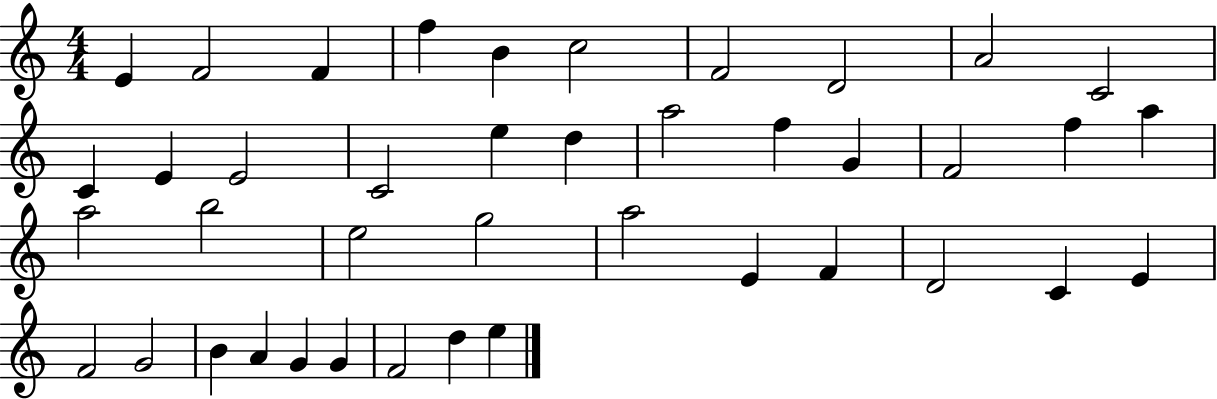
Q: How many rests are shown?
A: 0